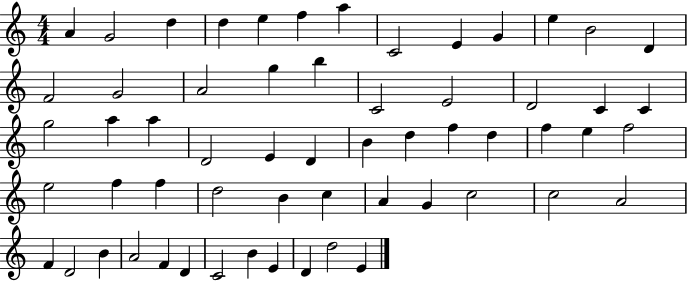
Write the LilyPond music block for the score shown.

{
  \clef treble
  \numericTimeSignature
  \time 4/4
  \key c \major
  a'4 g'2 d''4 | d''4 e''4 f''4 a''4 | c'2 e'4 g'4 | e''4 b'2 d'4 | \break f'2 g'2 | a'2 g''4 b''4 | c'2 e'2 | d'2 c'4 c'4 | \break g''2 a''4 a''4 | d'2 e'4 d'4 | b'4 d''4 f''4 d''4 | f''4 e''4 f''2 | \break e''2 f''4 f''4 | d''2 b'4 c''4 | a'4 g'4 c''2 | c''2 a'2 | \break f'4 d'2 b'4 | a'2 f'4 d'4 | c'2 b'4 e'4 | d'4 d''2 e'4 | \break \bar "|."
}